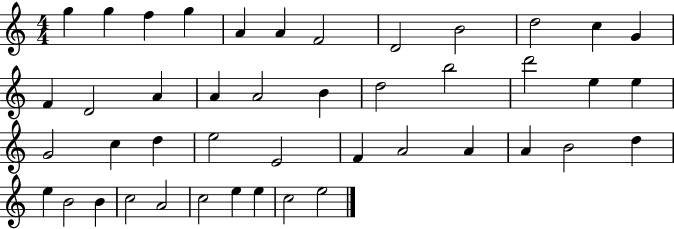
{
  \clef treble
  \numericTimeSignature
  \time 4/4
  \key c \major
  g''4 g''4 f''4 g''4 | a'4 a'4 f'2 | d'2 b'2 | d''2 c''4 g'4 | \break f'4 d'2 a'4 | a'4 a'2 b'4 | d''2 b''2 | d'''2 e''4 e''4 | \break g'2 c''4 d''4 | e''2 e'2 | f'4 a'2 a'4 | a'4 b'2 d''4 | \break e''4 b'2 b'4 | c''2 a'2 | c''2 e''4 e''4 | c''2 e''2 | \break \bar "|."
}